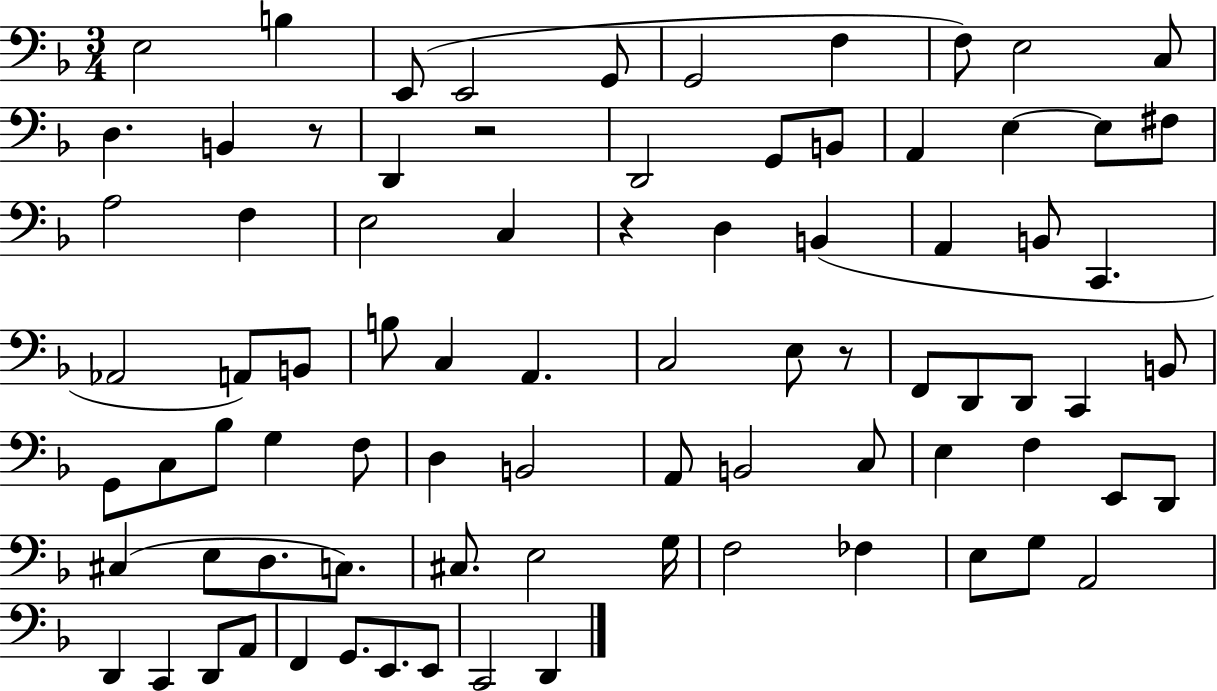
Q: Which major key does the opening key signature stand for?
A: F major